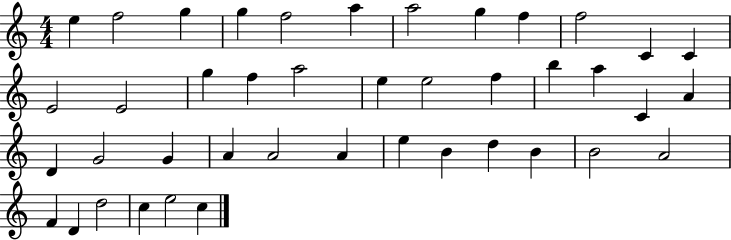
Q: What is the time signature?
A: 4/4